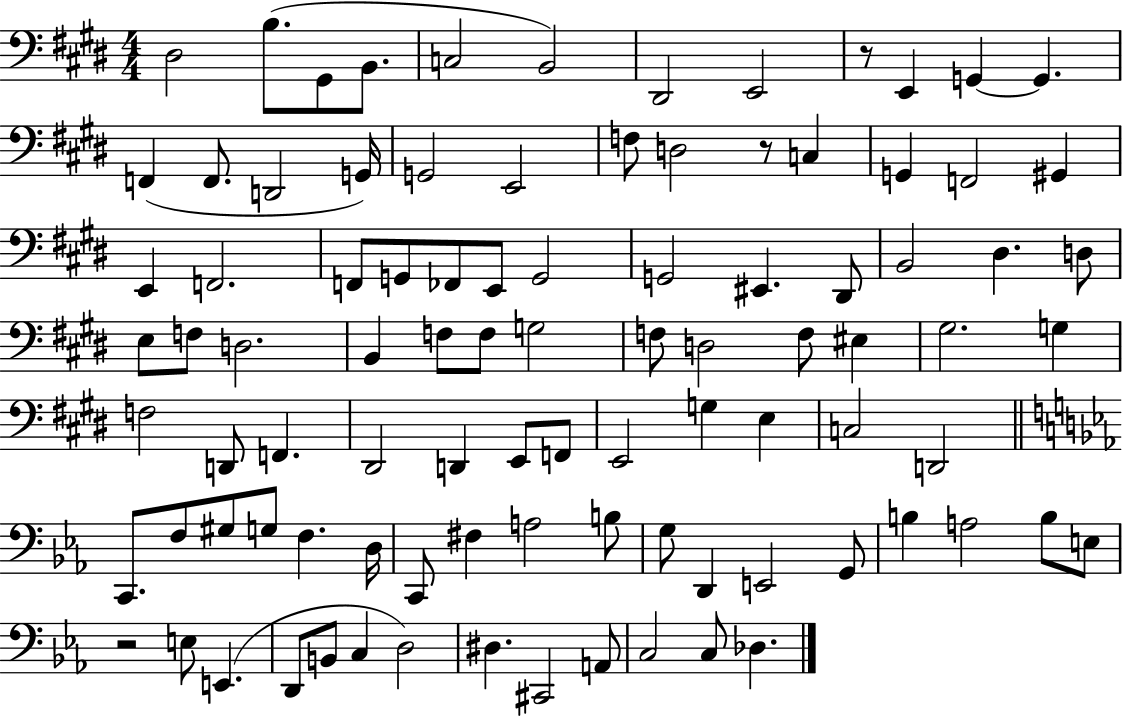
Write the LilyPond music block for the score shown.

{
  \clef bass
  \numericTimeSignature
  \time 4/4
  \key e \major
  dis2 b8.( gis,8 b,8. | c2 b,2) | dis,2 e,2 | r8 e,4 g,4~ g,4. | \break f,4( f,8. d,2 g,16) | g,2 e,2 | f8 d2 r8 c4 | g,4 f,2 gis,4 | \break e,4 f,2. | f,8 g,8 fes,8 e,8 g,2 | g,2 eis,4. dis,8 | b,2 dis4. d8 | \break e8 f8 d2. | b,4 f8 f8 g2 | f8 d2 f8 eis4 | gis2. g4 | \break f2 d,8 f,4. | dis,2 d,4 e,8 f,8 | e,2 g4 e4 | c2 d,2 | \break \bar "||" \break \key ees \major c,8. f8 gis8 g8 f4. d16 | c,8 fis4 a2 b8 | g8 d,4 e,2 g,8 | b4 a2 b8 e8 | \break r2 e8 e,4.( | d,8 b,8 c4 d2) | dis4. cis,2 a,8 | c2 c8 des4. | \break \bar "|."
}